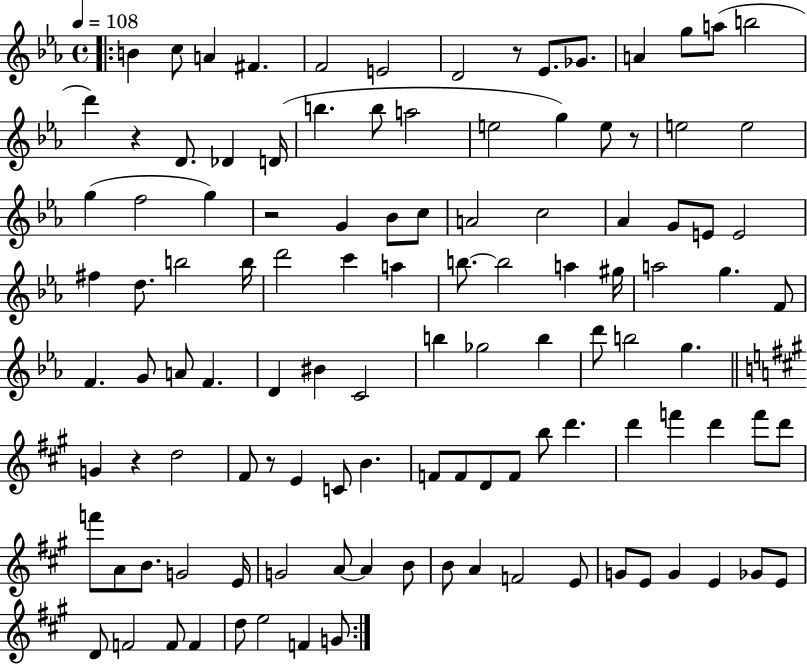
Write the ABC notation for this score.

X:1
T:
M:C
L:1/8
Q:1/4=108
K:Eb
|: =B2 c =A2 ^F3 | F4 =E4 | D4 z E3/2 _G3/2 | =A2 g (=a =b4 |
d'2) z2 D3/2 _D2 (=D/2 | =b3 =b =a4 | =e4 g2) =e z | =e4 =e4 |
(g2 f4 g2) | z4 G2 B c | =A4 c4 | A2 G =E =E4 |
^f2 d3/2 =b4 =b/2 | d'4 c'2 =a2 | =b3/2- =b4 =a2 ^g/2 | =a4 g3 F |
F3 G =A F3 | D2 ^B2 C4 | =b2 _g4 =b2 | d' =b4 g3 ||
K:A
=G2 z2 d4 | F z E2 =C B3 | =F =F D =F b d'3 | d'2 =f'2 d'2 =f' d' |
=f' A B3/2 =G4 E/2 | =G4 A- A2 B | B A2 =F4 E | =G E =G2 E2 _G E |
D =F4 =F =F2 | d e4 =F2 =G :|